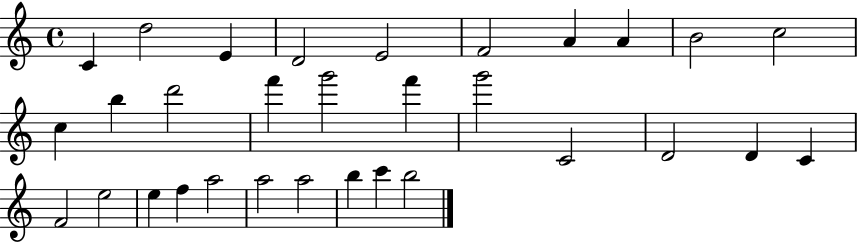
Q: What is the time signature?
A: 4/4